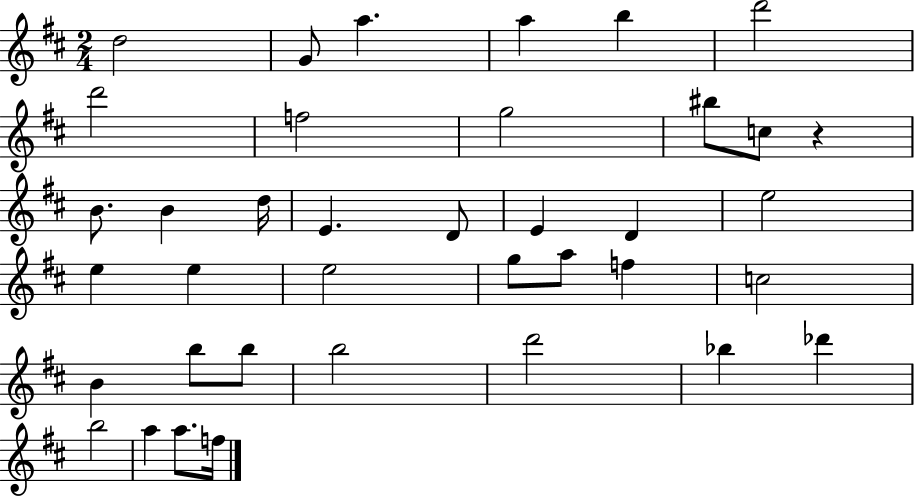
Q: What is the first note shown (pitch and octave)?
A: D5